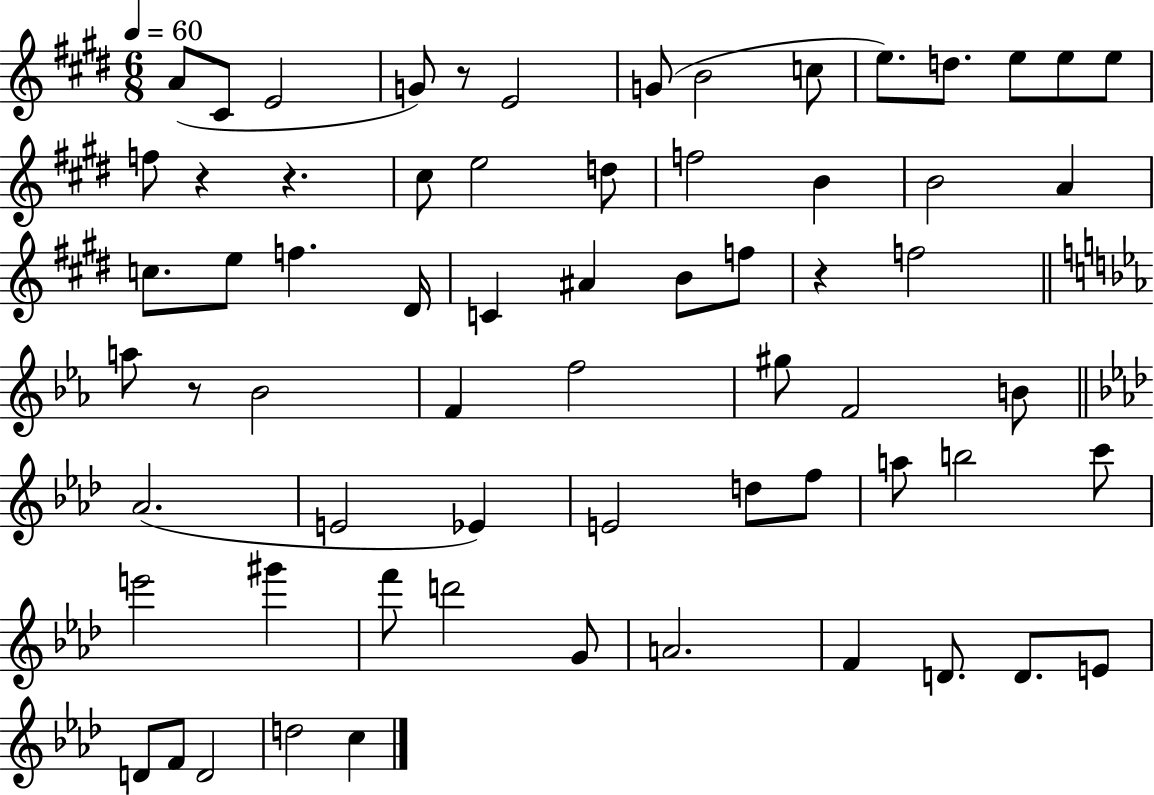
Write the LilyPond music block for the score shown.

{
  \clef treble
  \numericTimeSignature
  \time 6/8
  \key e \major
  \tempo 4 = 60
  a'8( cis'8 e'2 | g'8) r8 e'2 | g'8( b'2 c''8 | e''8.) d''8. e''8 e''8 e''8 | \break f''8 r4 r4. | cis''8 e''2 d''8 | f''2 b'4 | b'2 a'4 | \break c''8. e''8 f''4. dis'16 | c'4 ais'4 b'8 f''8 | r4 f''2 | \bar "||" \break \key ees \major a''8 r8 bes'2 | f'4 f''2 | gis''8 f'2 b'8 | \bar "||" \break \key aes \major aes'2.( | e'2 ees'4) | e'2 d''8 f''8 | a''8 b''2 c'''8 | \break e'''2 gis'''4 | f'''8 d'''2 g'8 | a'2. | f'4 d'8. d'8. e'8 | \break d'8 f'8 d'2 | d''2 c''4 | \bar "|."
}